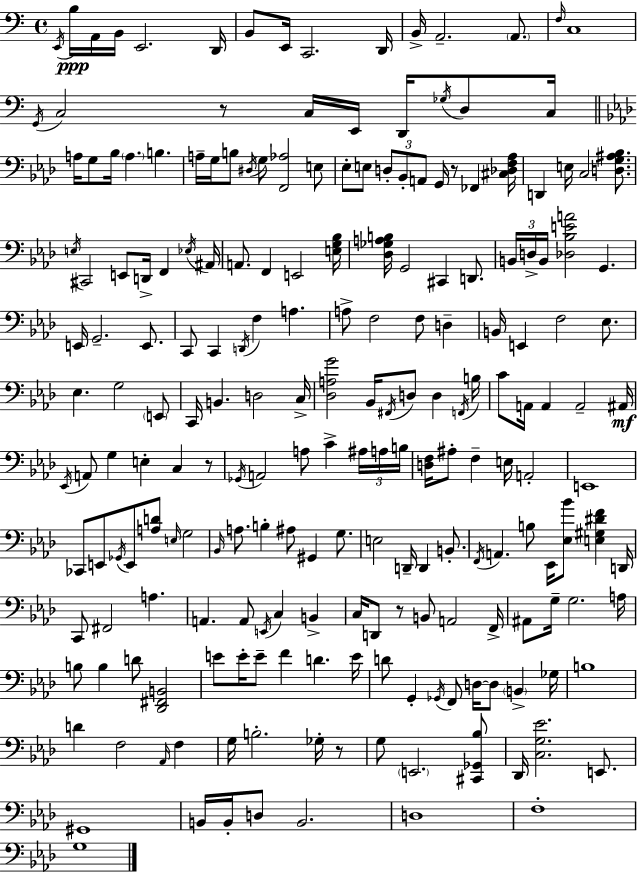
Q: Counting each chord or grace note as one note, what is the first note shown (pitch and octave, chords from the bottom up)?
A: E2